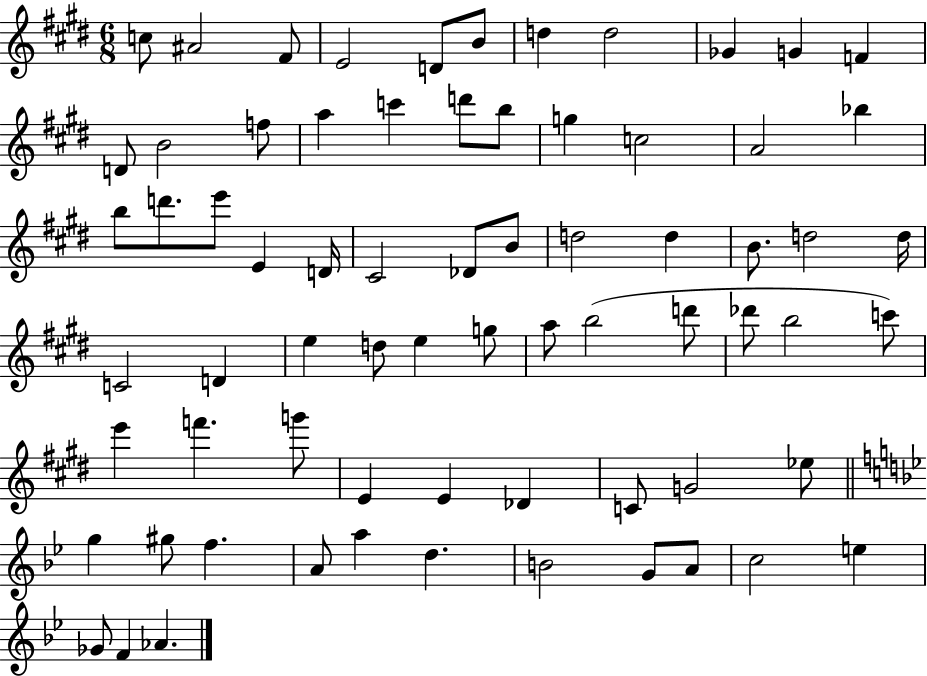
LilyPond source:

{
  \clef treble
  \numericTimeSignature
  \time 6/8
  \key e \major
  c''8 ais'2 fis'8 | e'2 d'8 b'8 | d''4 d''2 | ges'4 g'4 f'4 | \break d'8 b'2 f''8 | a''4 c'''4 d'''8 b''8 | g''4 c''2 | a'2 bes''4 | \break b''8 d'''8. e'''8 e'4 d'16 | cis'2 des'8 b'8 | d''2 d''4 | b'8. d''2 d''16 | \break c'2 d'4 | e''4 d''8 e''4 g''8 | a''8 b''2( d'''8 | des'''8 b''2 c'''8) | \break e'''4 f'''4. g'''8 | e'4 e'4 des'4 | c'8 g'2 ees''8 | \bar "||" \break \key bes \major g''4 gis''8 f''4. | a'8 a''4 d''4. | b'2 g'8 a'8 | c''2 e''4 | \break ges'8 f'4 aes'4. | \bar "|."
}